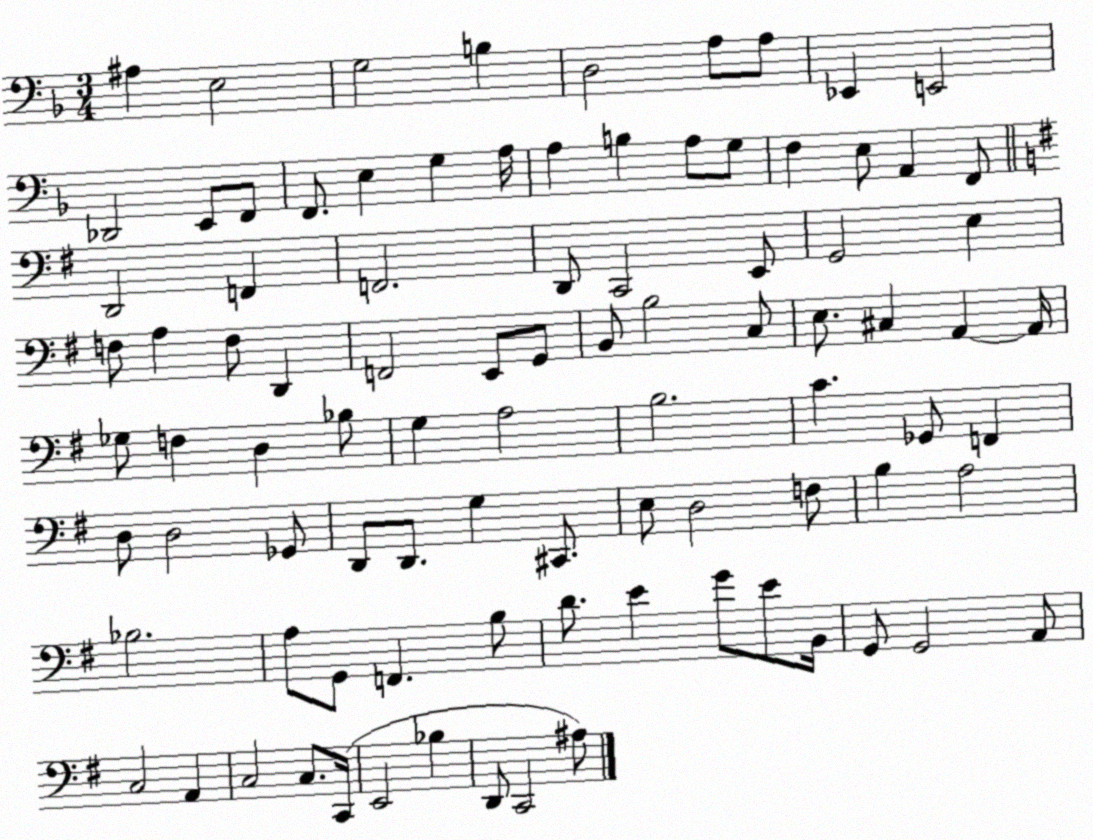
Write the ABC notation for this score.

X:1
T:
M:3/4
L:1/8
K:F clef=bass
^A,2 E,4 | G,4 =B,2 | D,4 A, A, | _E,,2 =E,,4 |
_D,,4 E,, F,, | F,,3/2 E,2 G,2 A,/2 | A,2 =B,2 A, G, | F,2 E, A,,2 F,, ||
K:Em clef=bass
D,,4 =F,,2 | =F,,6 | D,, C,,4 E,, | G,,4 E,2 |
=F, A,2 =F, D,,2 | =F,,4 E,, G,, | B,, B,4 C, | E,3/2 ^C,2 A,,2- A,,/2 |
_G, =F,2 D,2 _B, | G,2 A,4 | B,6 | C3 _G,, =F,,2 |
D, D,4 _G,, | D,, D,,3/2 G,2 ^C,,3/2 | E, D,4 =F, | B,2 A,4 |
_B,6 | A, G,, =F,,3 B, | D3/2 E2 G E B,,/2 | G,, G,,4 A,, |
C,4 A,,2 | C,4 C,3/2 (C,,/2 | E,,4 _B,2 | D,, C,,4 ^A,) |]